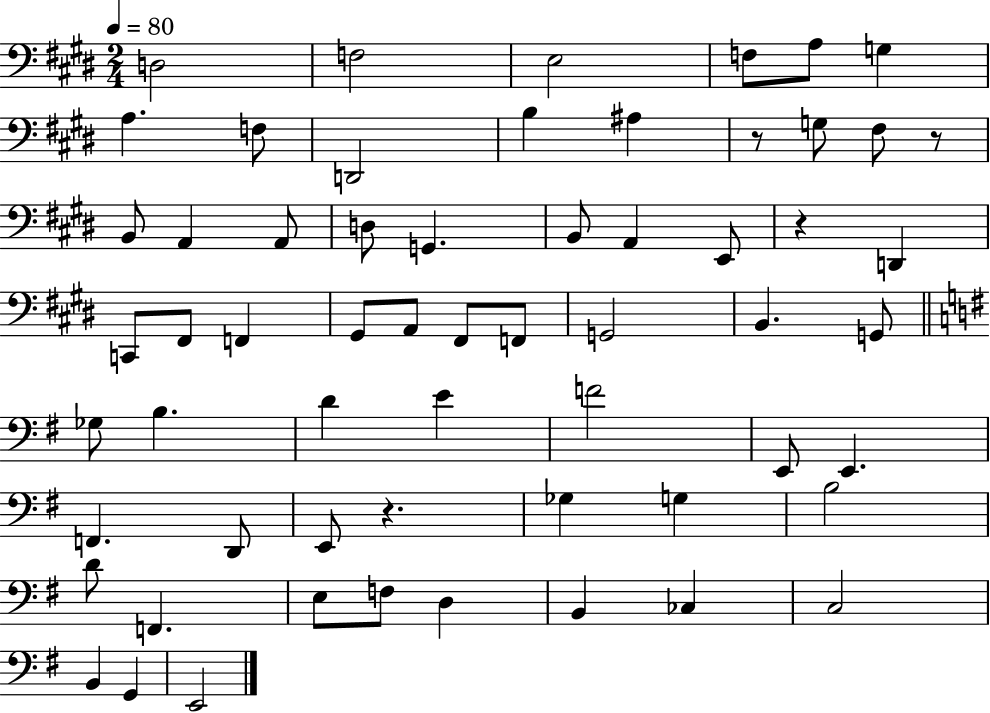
D3/h F3/h E3/h F3/e A3/e G3/q A3/q. F3/e D2/h B3/q A#3/q R/e G3/e F#3/e R/e B2/e A2/q A2/e D3/e G2/q. B2/e A2/q E2/e R/q D2/q C2/e F#2/e F2/q G#2/e A2/e F#2/e F2/e G2/h B2/q. G2/e Gb3/e B3/q. D4/q E4/q F4/h E2/e E2/q. F2/q. D2/e E2/e R/q. Gb3/q G3/q B3/h D4/e F2/q. E3/e F3/e D3/q B2/q Cb3/q C3/h B2/q G2/q E2/h